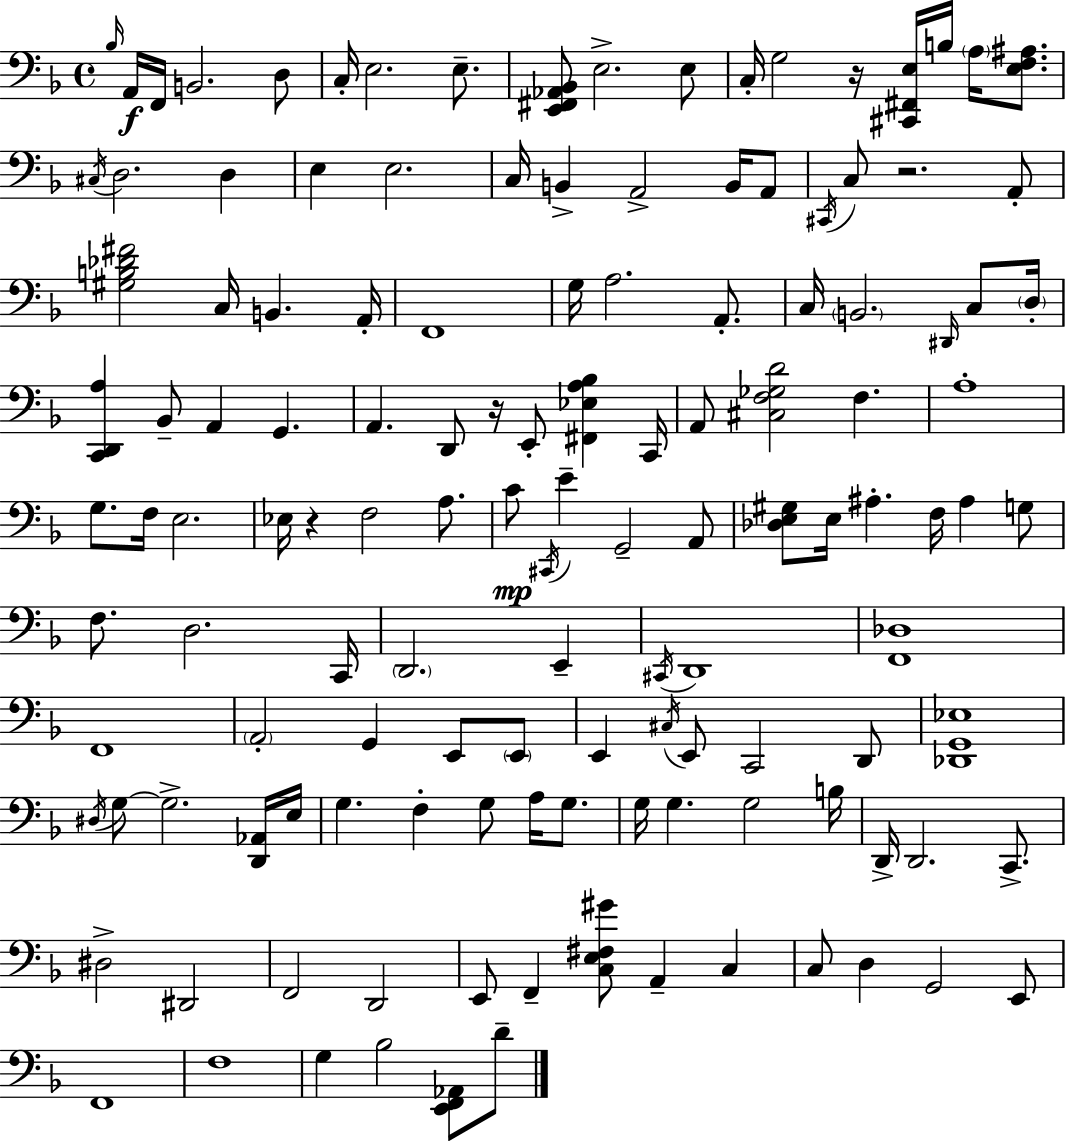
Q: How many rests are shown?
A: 4